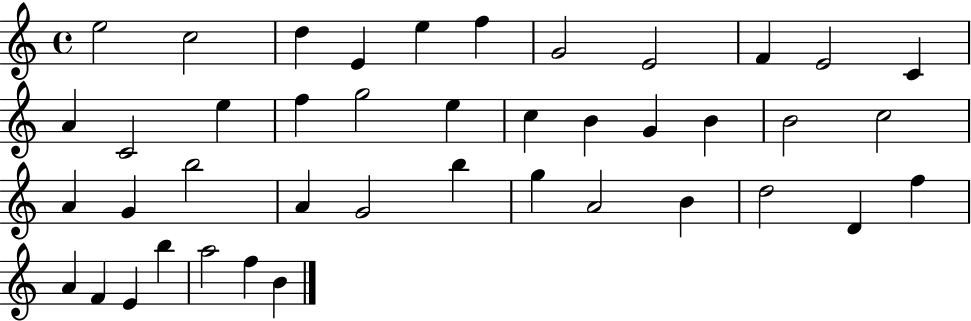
X:1
T:
M:C
L:1/8
K:C
e4 c4 | d2 E2 e2 f2 | G4 E4 | F2 E4 C2 |
A2 C4 e2 | f2 g4 e2 | c2 B2 G2 B2 | B4 c4 |
A2 G2 b4 | A2 G4 b2 | g2 A4 B2 | d4 D2 f2 |
A2 F2 E2 b2 | a4 f2 B2 |]